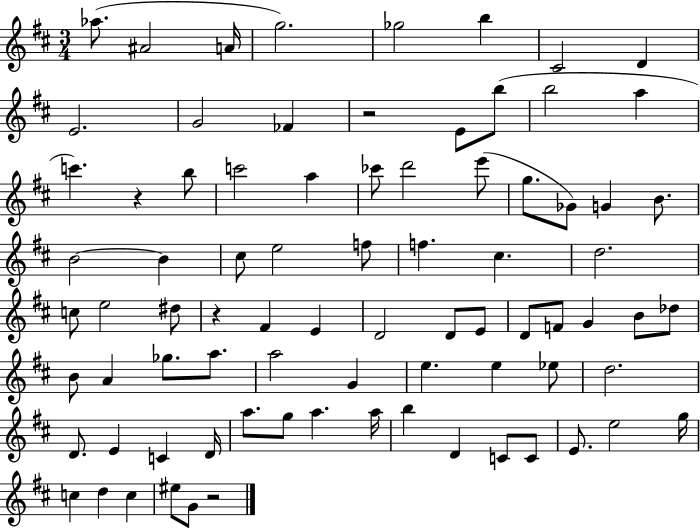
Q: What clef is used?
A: treble